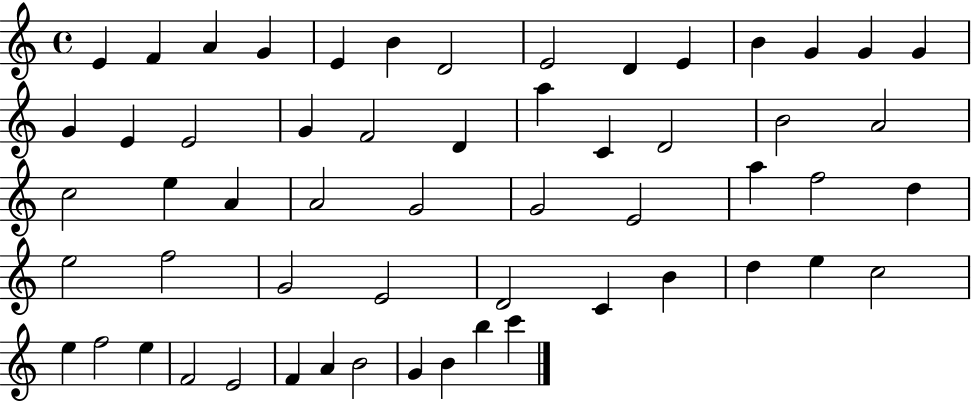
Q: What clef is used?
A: treble